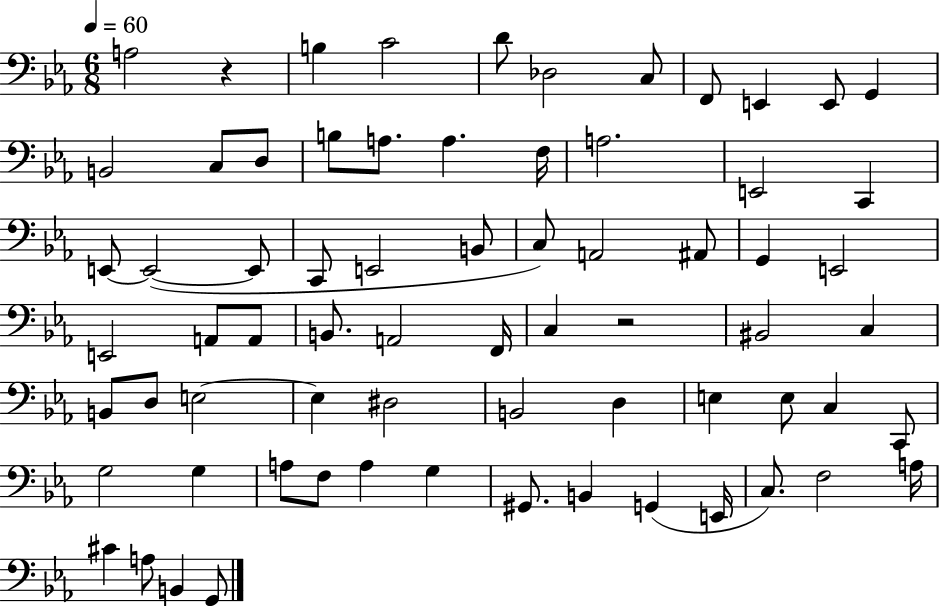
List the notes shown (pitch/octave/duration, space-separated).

A3/h R/q B3/q C4/h D4/e Db3/h C3/e F2/e E2/q E2/e G2/q B2/h C3/e D3/e B3/e A3/e. A3/q. F3/s A3/h. E2/h C2/q E2/e E2/h E2/e C2/e E2/h B2/e C3/e A2/h A#2/e G2/q E2/h E2/h A2/e A2/e B2/e. A2/h F2/s C3/q R/h B#2/h C3/q B2/e D3/e E3/h E3/q D#3/h B2/h D3/q E3/q E3/e C3/q C2/e G3/h G3/q A3/e F3/e A3/q G3/q G#2/e. B2/q G2/q E2/s C3/e. F3/h A3/s C#4/q A3/e B2/q G2/e